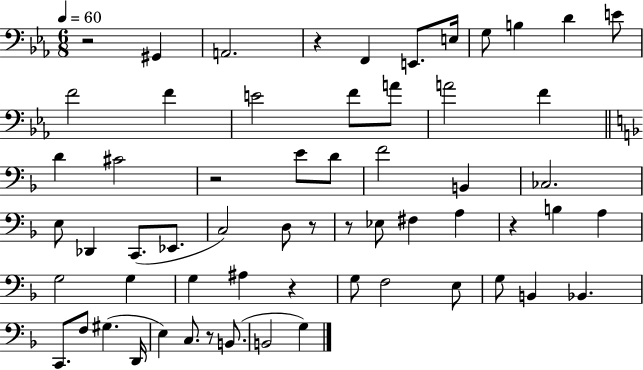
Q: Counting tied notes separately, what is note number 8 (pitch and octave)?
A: D4